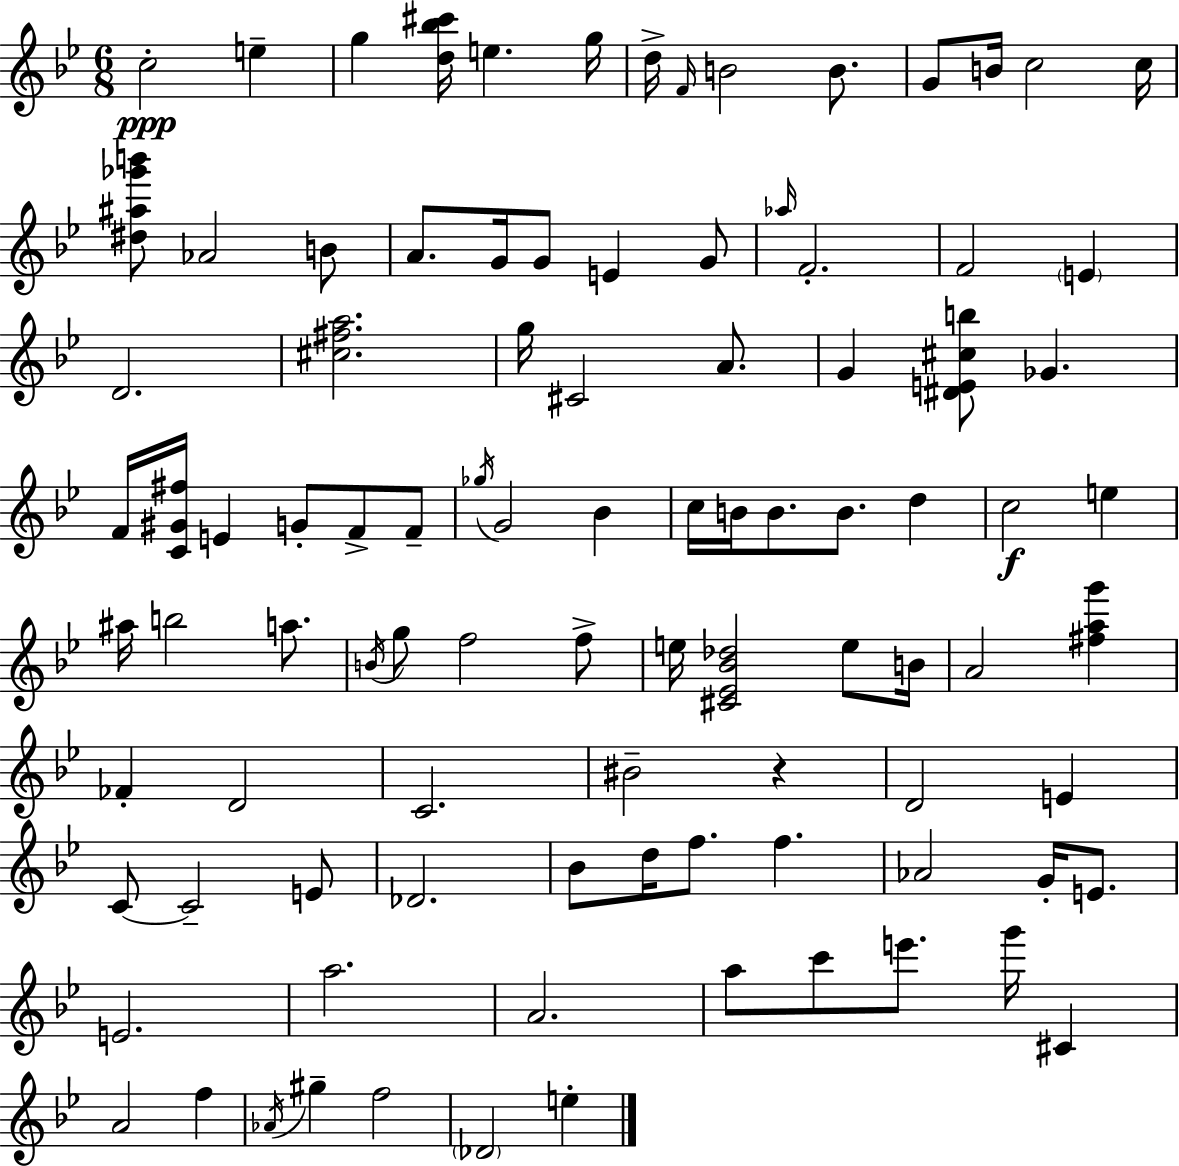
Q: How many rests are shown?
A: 1